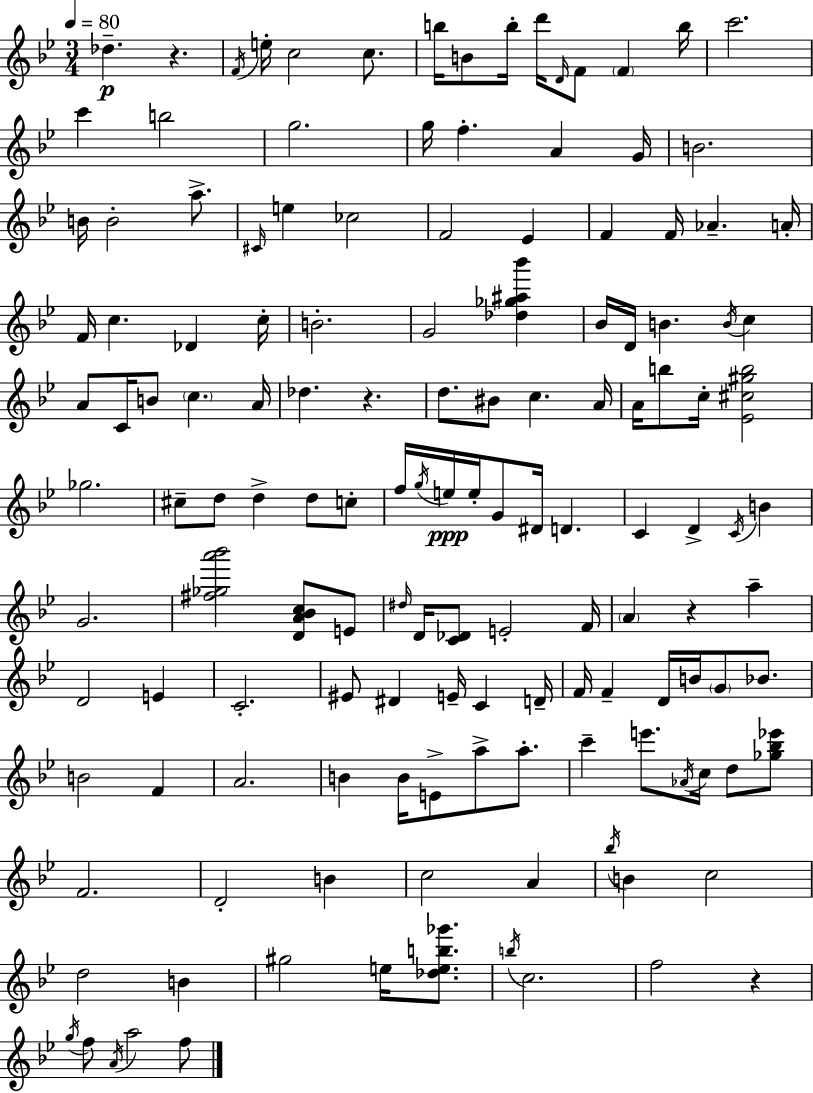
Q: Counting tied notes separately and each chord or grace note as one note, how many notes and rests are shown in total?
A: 141